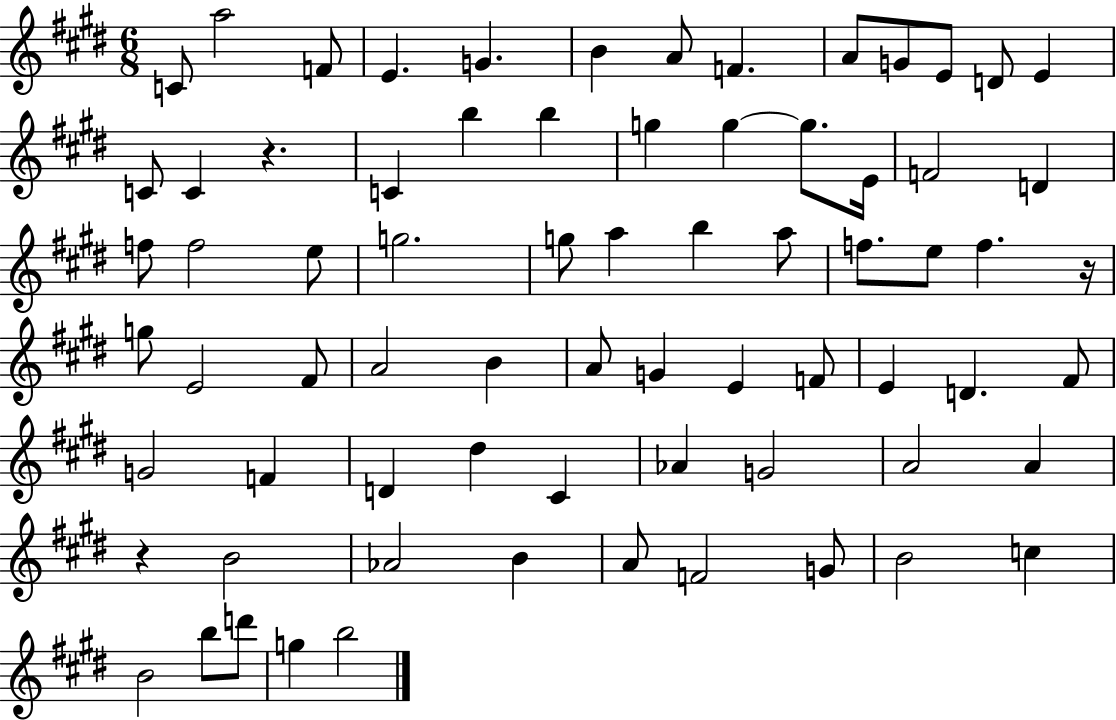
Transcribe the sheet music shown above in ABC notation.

X:1
T:
M:6/8
L:1/8
K:E
=C a4 =F | E3 =G3 | B2 A =F3 | A =G E =D E2 |
=C =C2 z3 | =C2 b2 b2 | =g2 =g2- =g3/2 E/2 | =F4 =D2 |
=f =f4 e | =g6 | =g a2 b2 a | =f3/2 e =f3 z/2 |
=g E4 F | A4 B2 | A =G2 E2 =F | E2 =D3 F |
=G4 =F2 | =D2 ^d2 C2 | _A2 =G4 | A4 A2 |
z2 B4 | _A4 B2 | A =F4 =G | B4 =c2 |
B4 b =d' | =g2 b4 |]